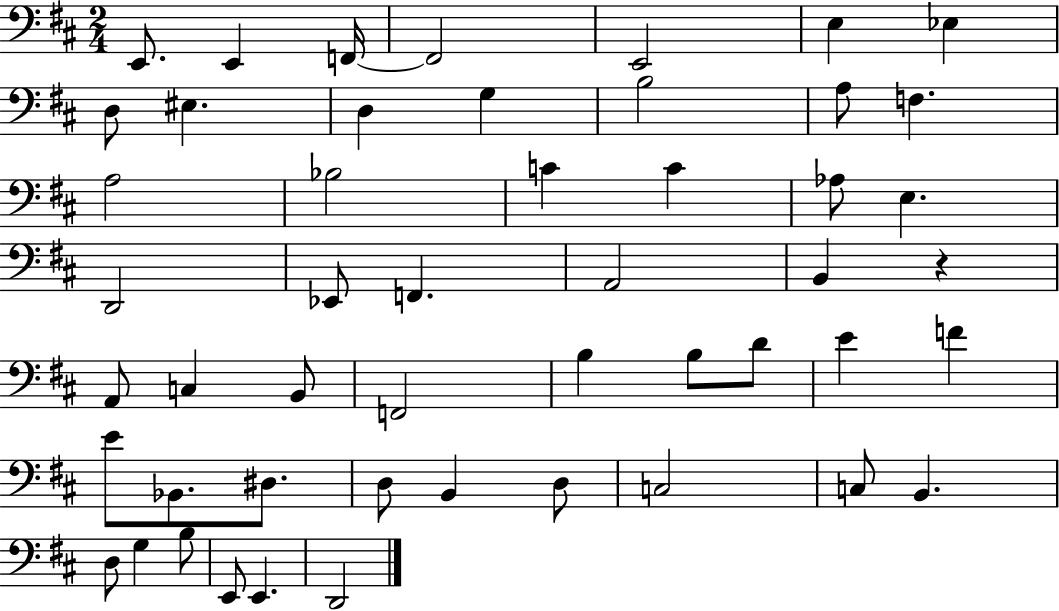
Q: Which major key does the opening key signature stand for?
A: D major